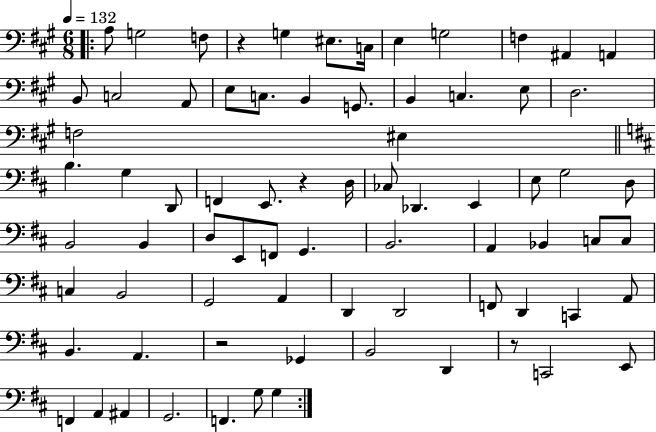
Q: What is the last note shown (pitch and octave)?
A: G3